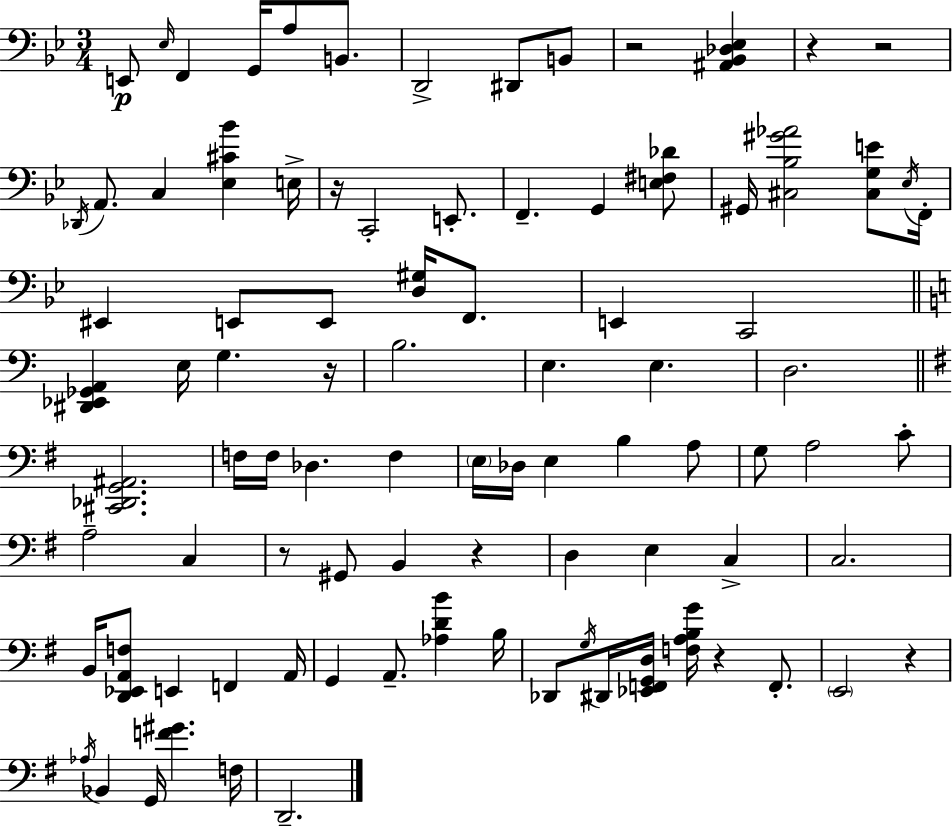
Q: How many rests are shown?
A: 9